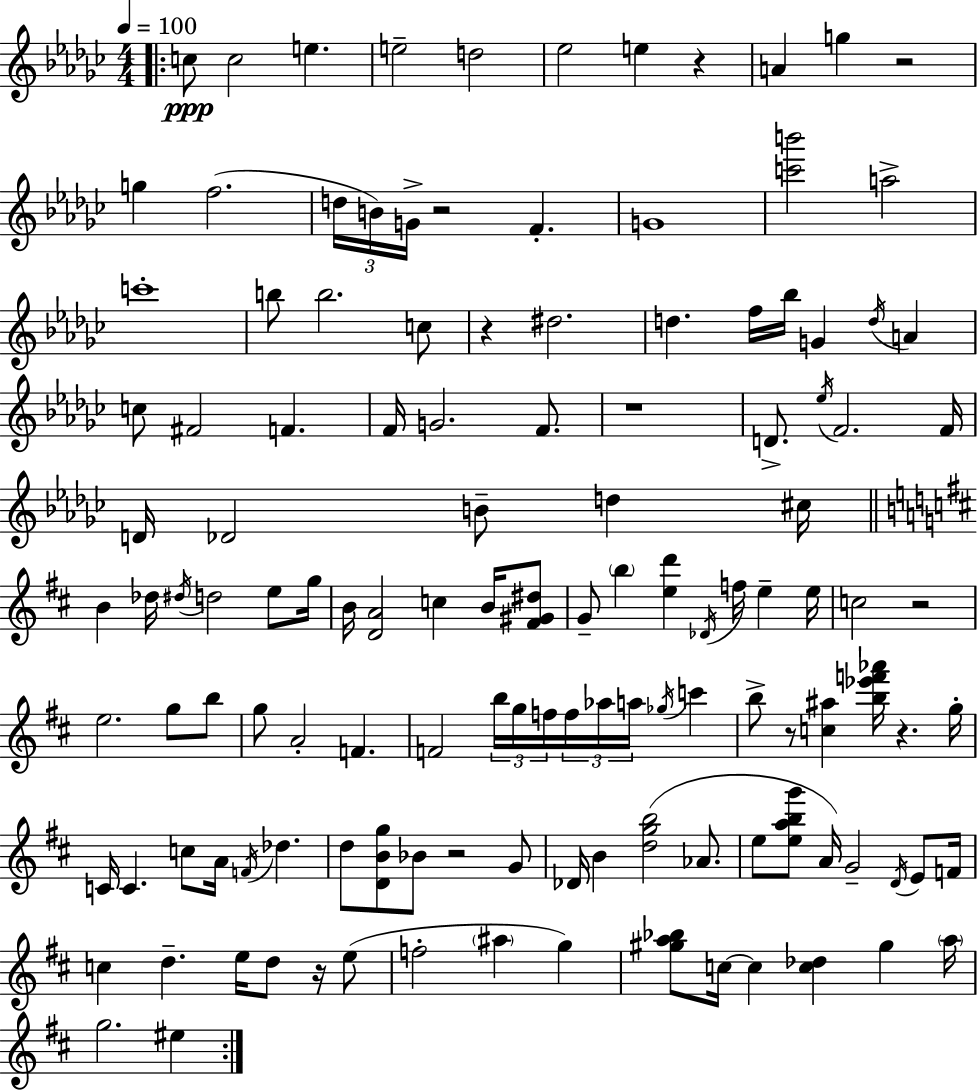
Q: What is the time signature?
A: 4/4